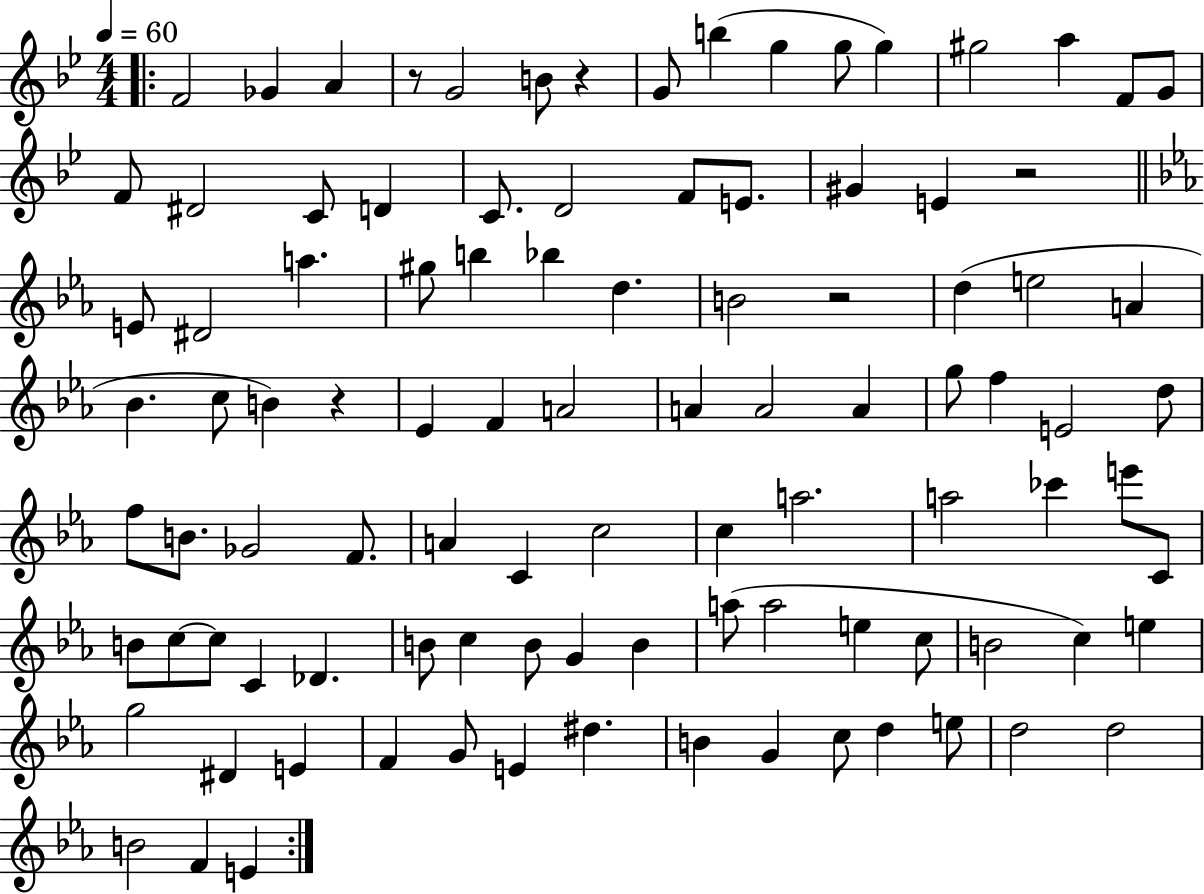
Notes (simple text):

F4/h Gb4/q A4/q R/e G4/h B4/e R/q G4/e B5/q G5/q G5/e G5/q G#5/h A5/q F4/e G4/e F4/e D#4/h C4/e D4/q C4/e. D4/h F4/e E4/e. G#4/q E4/q R/h E4/e D#4/h A5/q. G#5/e B5/q Bb5/q D5/q. B4/h R/h D5/q E5/h A4/q Bb4/q. C5/e B4/q R/q Eb4/q F4/q A4/h A4/q A4/h A4/q G5/e F5/q E4/h D5/e F5/e B4/e. Gb4/h F4/e. A4/q C4/q C5/h C5/q A5/h. A5/h Cb6/q E6/e C4/e B4/e C5/e C5/e C4/q Db4/q. B4/e C5/q B4/e G4/q B4/q A5/e A5/h E5/q C5/e B4/h C5/q E5/q G5/h D#4/q E4/q F4/q G4/e E4/q D#5/q. B4/q G4/q C5/e D5/q E5/e D5/h D5/h B4/h F4/q E4/q